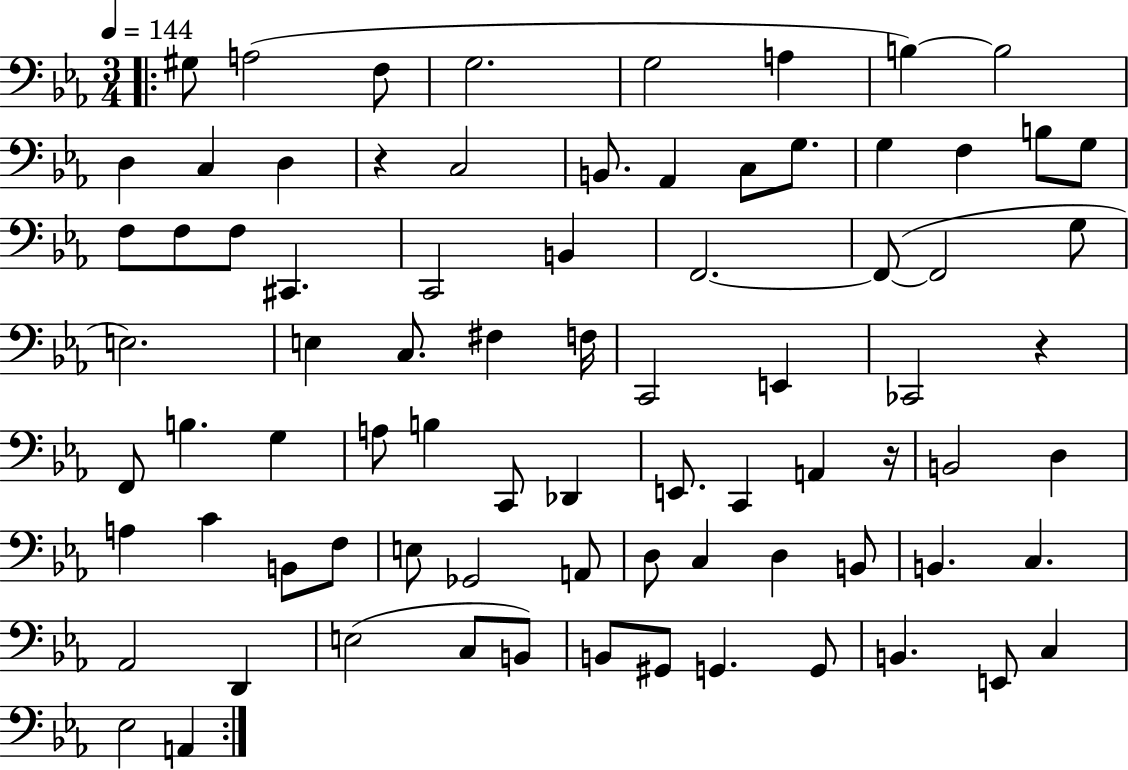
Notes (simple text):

G#3/e A3/h F3/e G3/h. G3/h A3/q B3/q B3/h D3/q C3/q D3/q R/q C3/h B2/e. Ab2/q C3/e G3/e. G3/q F3/q B3/e G3/e F3/e F3/e F3/e C#2/q. C2/h B2/q F2/h. F2/e F2/h G3/e E3/h. E3/q C3/e. F#3/q F3/s C2/h E2/q Cb2/h R/q F2/e B3/q. G3/q A3/e B3/q C2/e Db2/q E2/e. C2/q A2/q R/s B2/h D3/q A3/q C4/q B2/e F3/e E3/e Gb2/h A2/e D3/e C3/q D3/q B2/e B2/q. C3/q. Ab2/h D2/q E3/h C3/e B2/e B2/e G#2/e G2/q. G2/e B2/q. E2/e C3/q Eb3/h A2/q